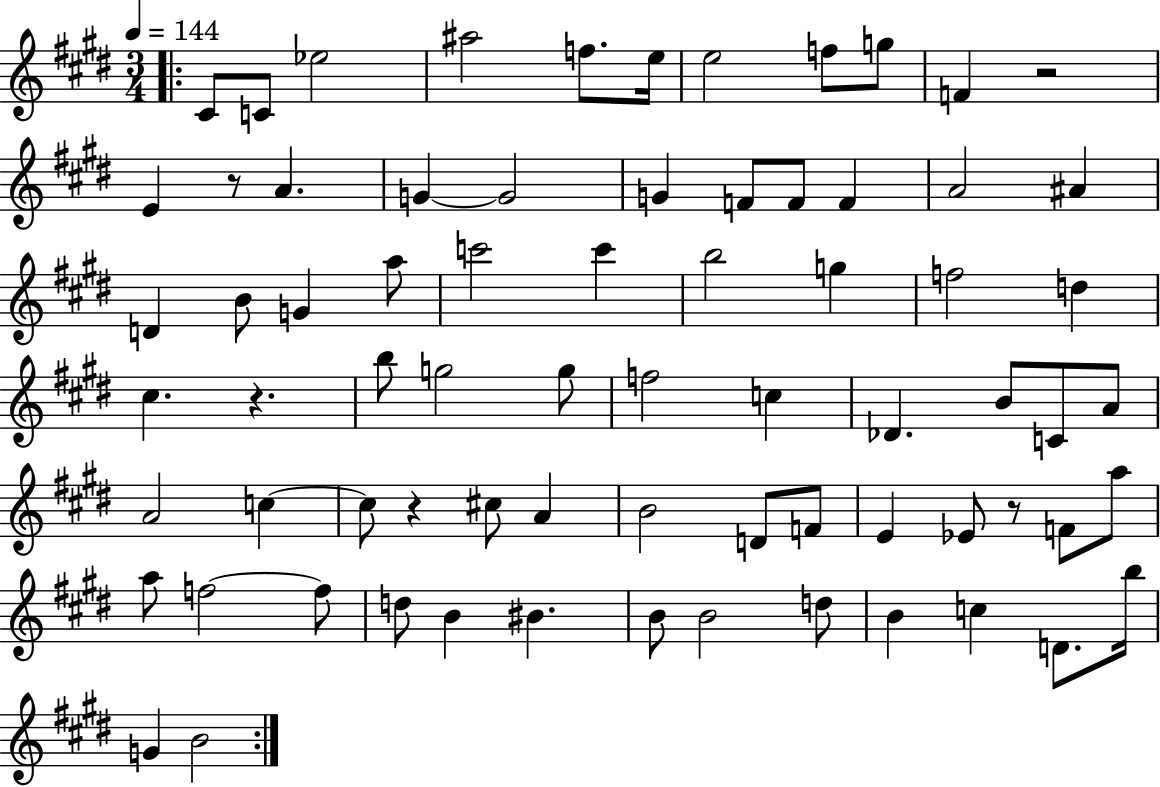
{
  \clef treble
  \numericTimeSignature
  \time 3/4
  \key e \major
  \tempo 4 = 144
  \repeat volta 2 { \bar ".|:" cis'8 c'8 ees''2 | ais''2 f''8. e''16 | e''2 f''8 g''8 | f'4 r2 | \break e'4 r8 a'4. | g'4~ g'2 | g'4 f'8 f'8 f'4 | a'2 ais'4 | \break d'4 b'8 g'4 a''8 | c'''2 c'''4 | b''2 g''4 | f''2 d''4 | \break cis''4. r4. | b''8 g''2 g''8 | f''2 c''4 | des'4. b'8 c'8 a'8 | \break a'2 c''4~ | c''8 r4 cis''8 a'4 | b'2 d'8 f'8 | e'4 ees'8 r8 f'8 a''8 | \break a''8 f''2~ f''8 | d''8 b'4 bis'4. | b'8 b'2 d''8 | b'4 c''4 d'8. b''16 | \break g'4 b'2 | }
}